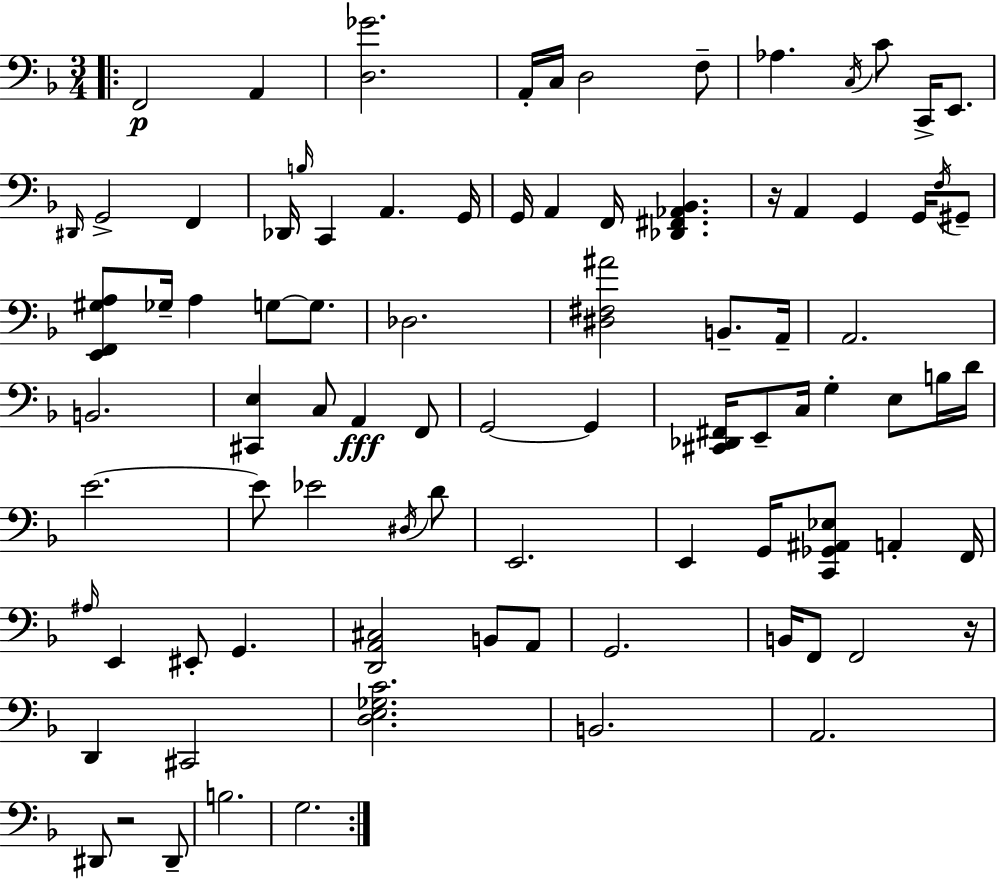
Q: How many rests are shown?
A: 3